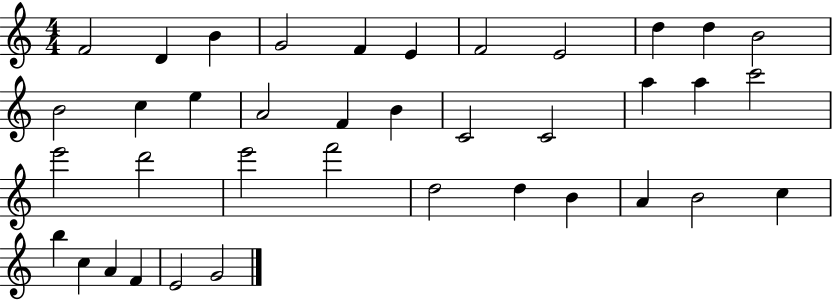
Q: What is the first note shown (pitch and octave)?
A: F4